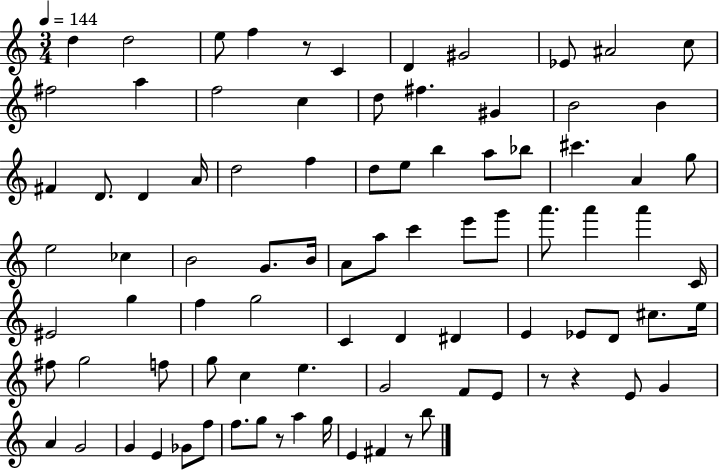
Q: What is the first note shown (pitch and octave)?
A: D5